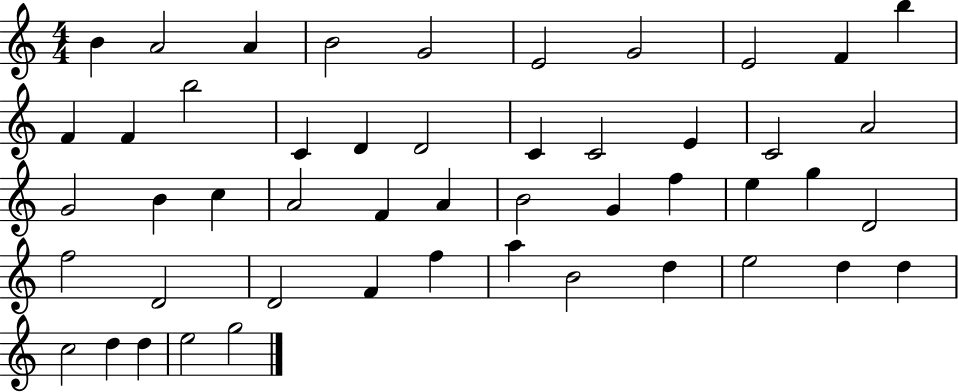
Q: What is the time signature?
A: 4/4